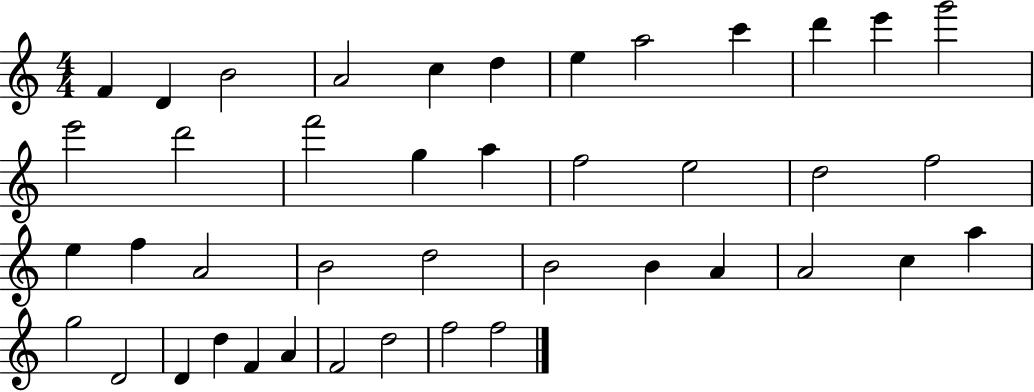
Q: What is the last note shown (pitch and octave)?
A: F5